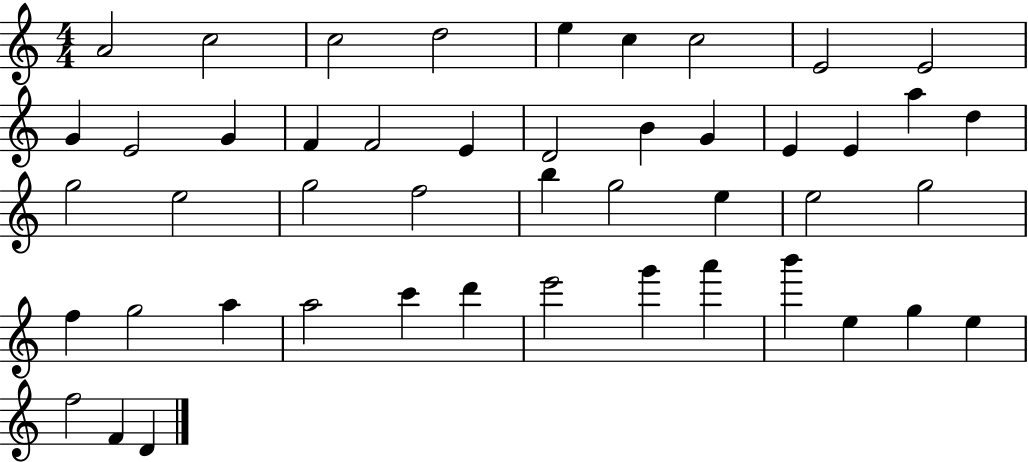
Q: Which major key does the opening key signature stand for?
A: C major